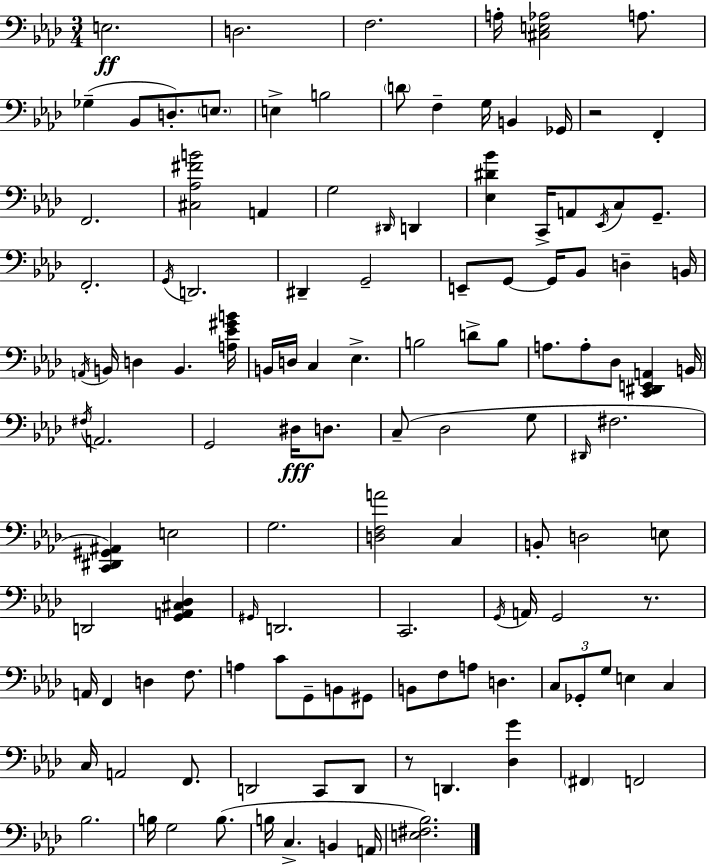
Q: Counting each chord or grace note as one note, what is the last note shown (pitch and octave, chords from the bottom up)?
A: [E3,F#3,Bb3]